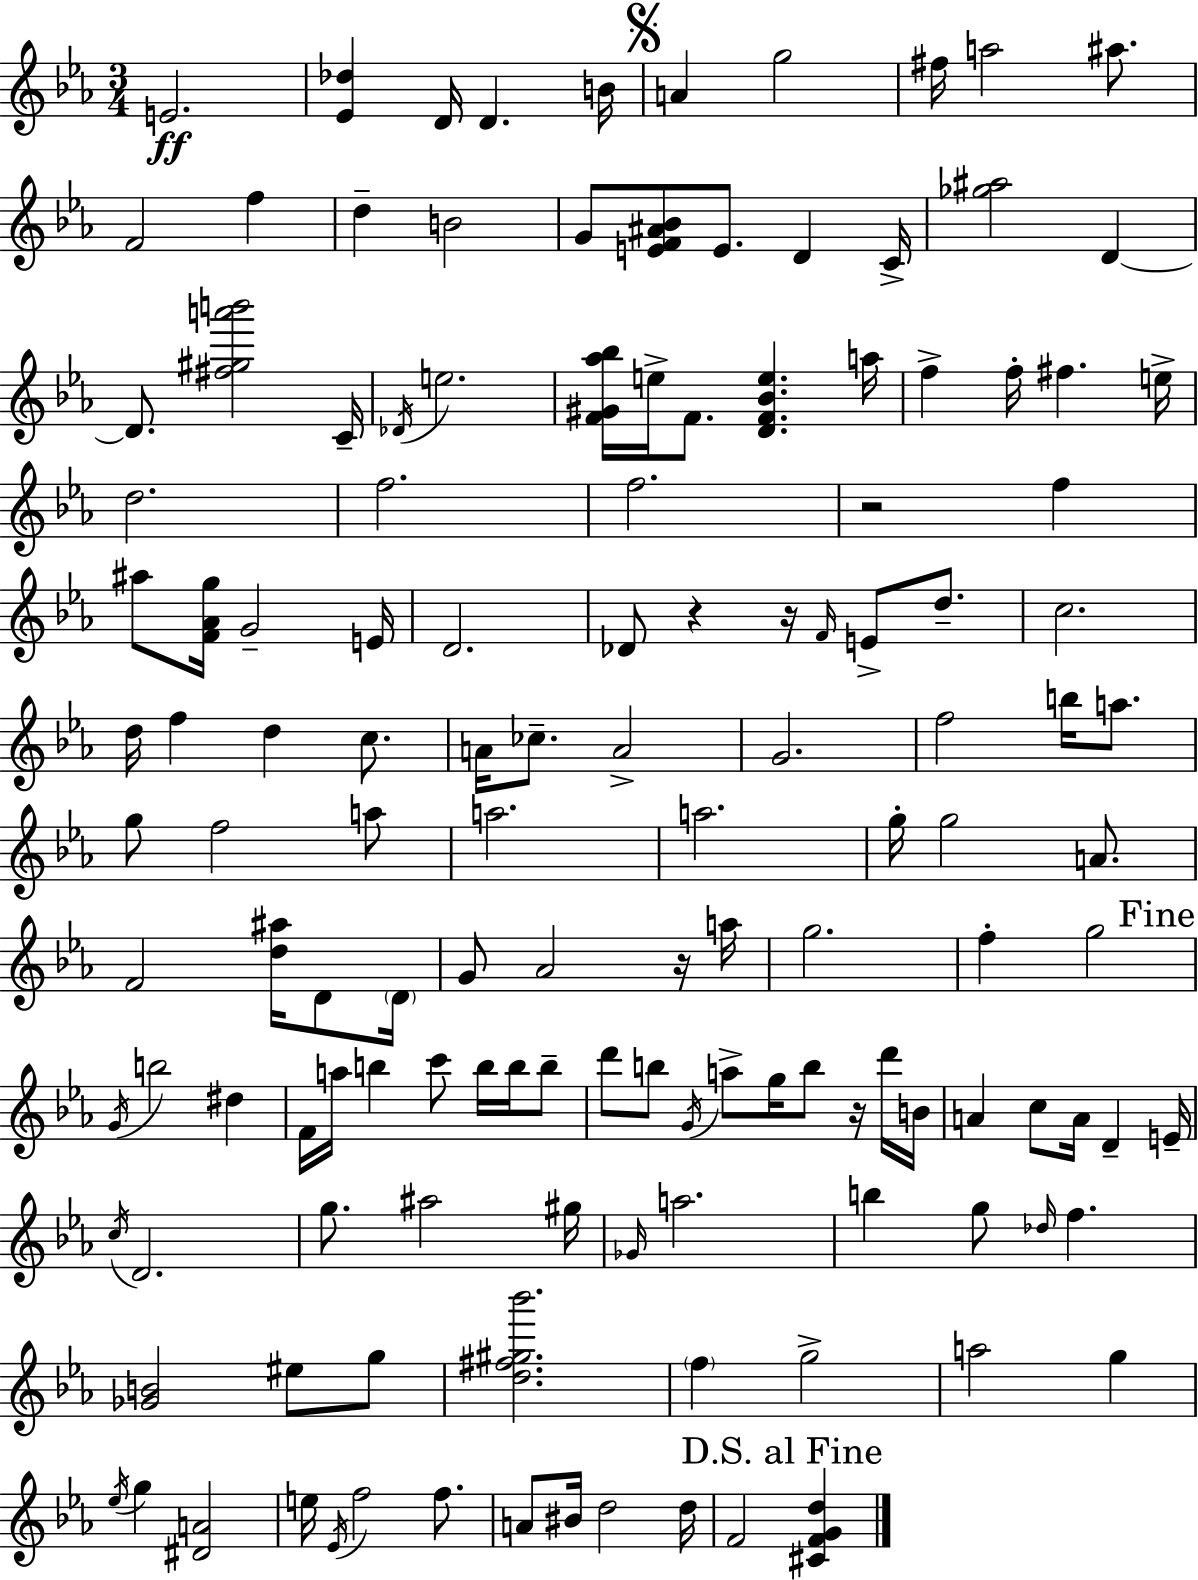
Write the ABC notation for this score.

X:1
T:
M:3/4
L:1/8
K:Cm
!ff!=E6 | [E_d]2 =D/2 =D3 =B/2 !segno!| =A2 g4 | ^f/2 =a4 ^a3/2 |
F4 f2 | !tenuto!d2 =B4 | G [=EF^AB] =E3/2 D2 !accent!C/2 | [_g^a]4 D2- |
D3/2 [^f^g=a'=b']4 !tenuto!C/2 | {/_D/2} =e6 | [F^Gab]/2 !accent!=e/2 F3/2 [DFB=e]3 =a/2 | !accent!f2 .f/2 ^f3 !accent!=e/2 |
d6 | f6 | f6 | z4 f2 |
^a [F_Ag]/2 !tenuto!G4 =E/2 | D6 | _D z2 z/2 {F/2} !accent!=E !tenuto!=d3/2 | c6 |
d/2 f2 d2 c3/2 | =A/2 !tenuto!_c3/2 !accent!=A4 | G6 | f4 =b/2 =a3/2 |
g f4 =a | =a6 | =a6 | .g/2 g4 =A3/2 |
F4 [d^a]/2 D D/2 | G A4 z/2 =a/2 | g6 | .f2 g4 "^Fine"|
{/G/2} =b4 ^d2 | F/2 =a/2 =b2 c' =b/2 =b/2 !tenuto!=b | d' =b {/G/2} !accent!=a g/2 =b z/2 d'/2 =B/2 | =A2 c =A/2 !tenuto!D2 !tenuto!=E/2 |
{/c/2} D6 | g3/2 ^a4 ^g/2 | {_G/2} =a6 | =b2 g {_d/2} f3 |
[_G=B]4 ^e =g | [d^f^gb']6 | f2 !accent!g4 | =a4 g2 |
{/e/2} g2 [^D=A]4 | =e/2 {/_E/2} f4 f3/2 | =A ^B/2 d4 d/2 | F4 [^CFGd]2 "^D.S. al Fine"|]